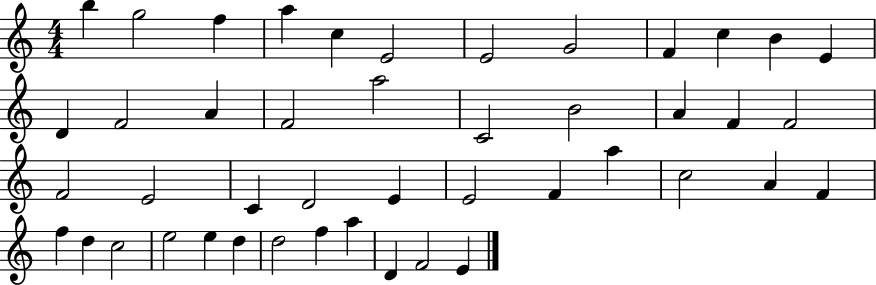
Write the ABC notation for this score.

X:1
T:
M:4/4
L:1/8
K:C
b2 g4 f2 | a2 c2 E4 | E4 G4 | F2 c2 B2 E2 |
D2 F4 A2 | F4 a4 | C4 B4 | A2 F2 F4 |
F4 E4 | C2 D4 E2 | E4 F2 a2 | c4 A2 F2 |
f2 d2 c4 | e4 e2 d2 | d4 f2 a2 | D2 F4 E2 |]